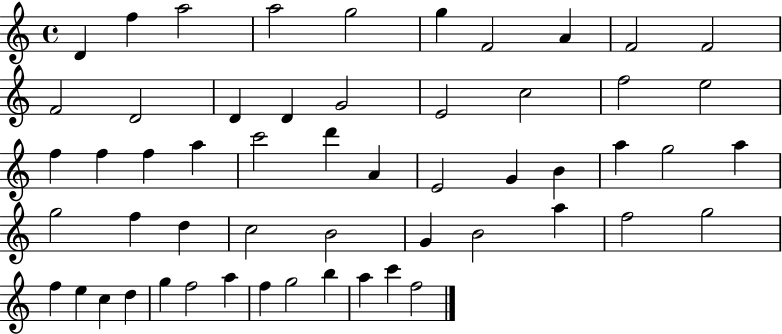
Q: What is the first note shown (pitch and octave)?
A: D4